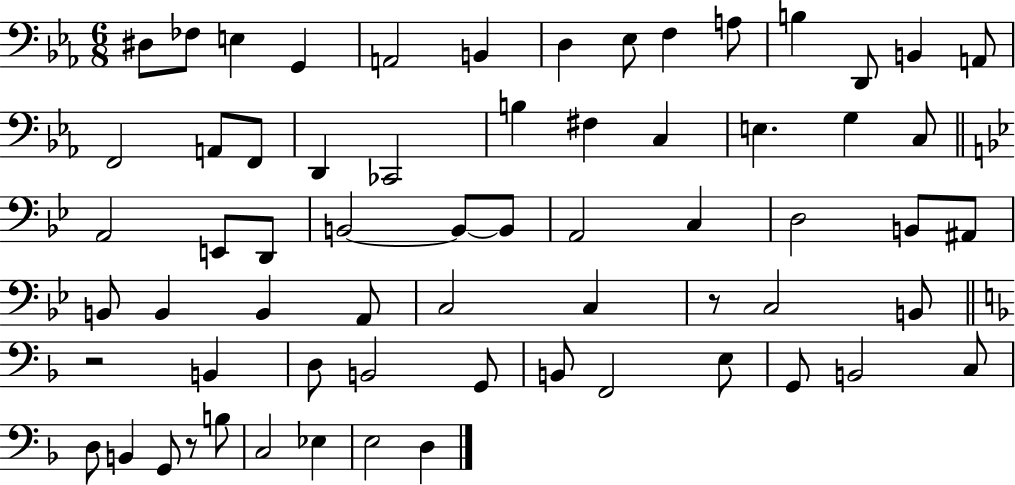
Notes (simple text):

D#3/e Fb3/e E3/q G2/q A2/h B2/q D3/q Eb3/e F3/q A3/e B3/q D2/e B2/q A2/e F2/h A2/e F2/e D2/q Cb2/h B3/q F#3/q C3/q E3/q. G3/q C3/e A2/h E2/e D2/e B2/h B2/e B2/e A2/h C3/q D3/h B2/e A#2/e B2/e B2/q B2/q A2/e C3/h C3/q R/e C3/h B2/e R/h B2/q D3/e B2/h G2/e B2/e F2/h E3/e G2/e B2/h C3/e D3/e B2/q G2/e R/e B3/e C3/h Eb3/q E3/h D3/q